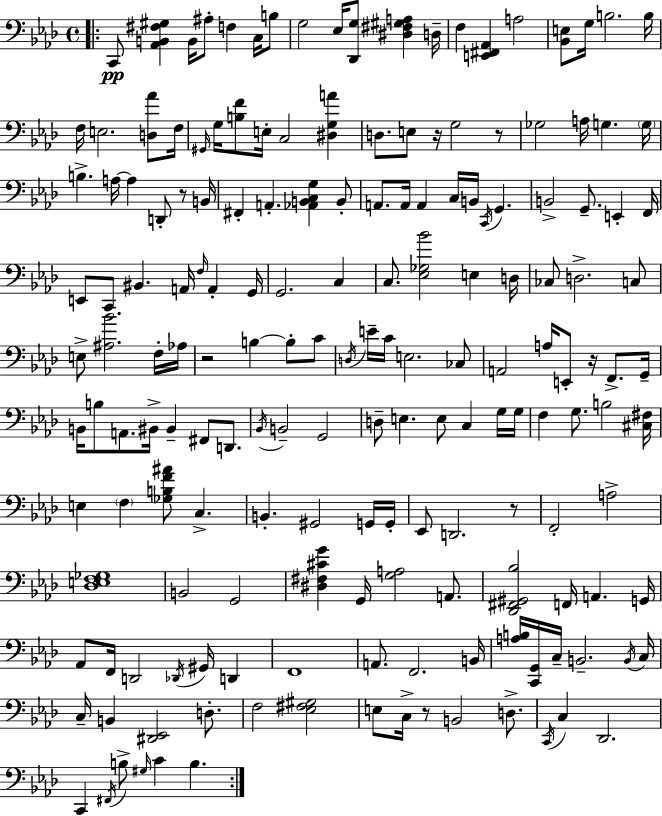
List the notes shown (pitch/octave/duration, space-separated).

C2/e [Ab2,B2,F#3,G#3]/q B2/s A#3/e F3/q C3/s B3/e G3/h Eb3/s [Db2,G3]/e [D#3,F#3,G#3,A3]/q D3/s F3/q [E2,F#2,Ab2]/q A3/h [Bb2,E3]/e G3/s B3/h. B3/s F3/s E3/h. [D3,Ab4]/e F3/s {G#2/s} G3/s [B3,F4]/e E3/s C3/h [D#3,G3,A4]/q D3/e. E3/e R/s G3/h R/e Gb3/h A3/s G3/q. G3/s B3/q. A3/s A3/q D2/e R/e B2/s F#2/q A2/q. [Ab2,B2,C3,G3]/q B2/e A2/e. A2/s A2/q C3/s B2/s {C2/s} G2/q. B2/h G2/e. E2/q F2/s E2/e C2/e B#2/q. A2/s {F3/s} A2/q G2/s G2/h. C3/q C3/e. [Eb3,Gb3,Bb4]/h E3/q D3/s Cb3/e D3/h. C3/e E3/e [A#3,Bb4]/h. F3/s Ab3/s R/h B3/q B3/e C4/e {D3/s} E4/s C4/s E3/h. Cb3/e A2/h A3/s E2/e R/s F2/e. G2/s B2/s B3/e A2/e. B#2/s B#2/q F#2/e D2/e. {Bb2/s} B2/h G2/h D3/e E3/q. E3/e C3/q G3/s G3/s F3/q G3/e. B3/h [C#3,F#3]/s E3/q F3/q [Gb3,B3,F4,A#4]/e C3/q. B2/q. G#2/h G2/s G2/s Eb2/e D2/h. R/e F2/h A3/h [Db3,E3,F3,Gb3]/w B2/h G2/h [D#3,F#3,C#4,G4]/q G2/s [G3,A3]/h A2/e. [Db2,F#2,G#2,Bb3]/h F2/s A2/q. G2/s Ab2/e F2/s D2/h {Db2/s} G#2/s D2/q F2/w A2/e. F2/h. B2/s [A3,B3]/s [C2,G2]/s C3/s B2/h. {B2/s} C3/s C3/s B2/q [D#2,Eb2]/h D3/e. F3/h [Eb3,F#3,G#3]/h E3/e C3/s R/e B2/h D3/e. {C2/s} C3/q Db2/h. C2/q {F#2/s} B3/e {G#3/s} C4/q B3/q.